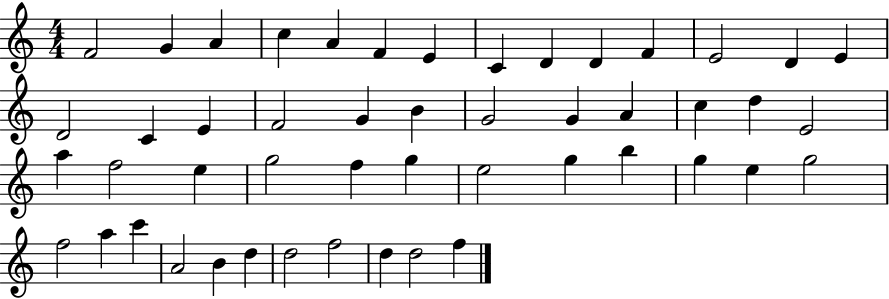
F4/h G4/q A4/q C5/q A4/q F4/q E4/q C4/q D4/q D4/q F4/q E4/h D4/q E4/q D4/h C4/q E4/q F4/h G4/q B4/q G4/h G4/q A4/q C5/q D5/q E4/h A5/q F5/h E5/q G5/h F5/q G5/q E5/h G5/q B5/q G5/q E5/q G5/h F5/h A5/q C6/q A4/h B4/q D5/q D5/h F5/h D5/q D5/h F5/q